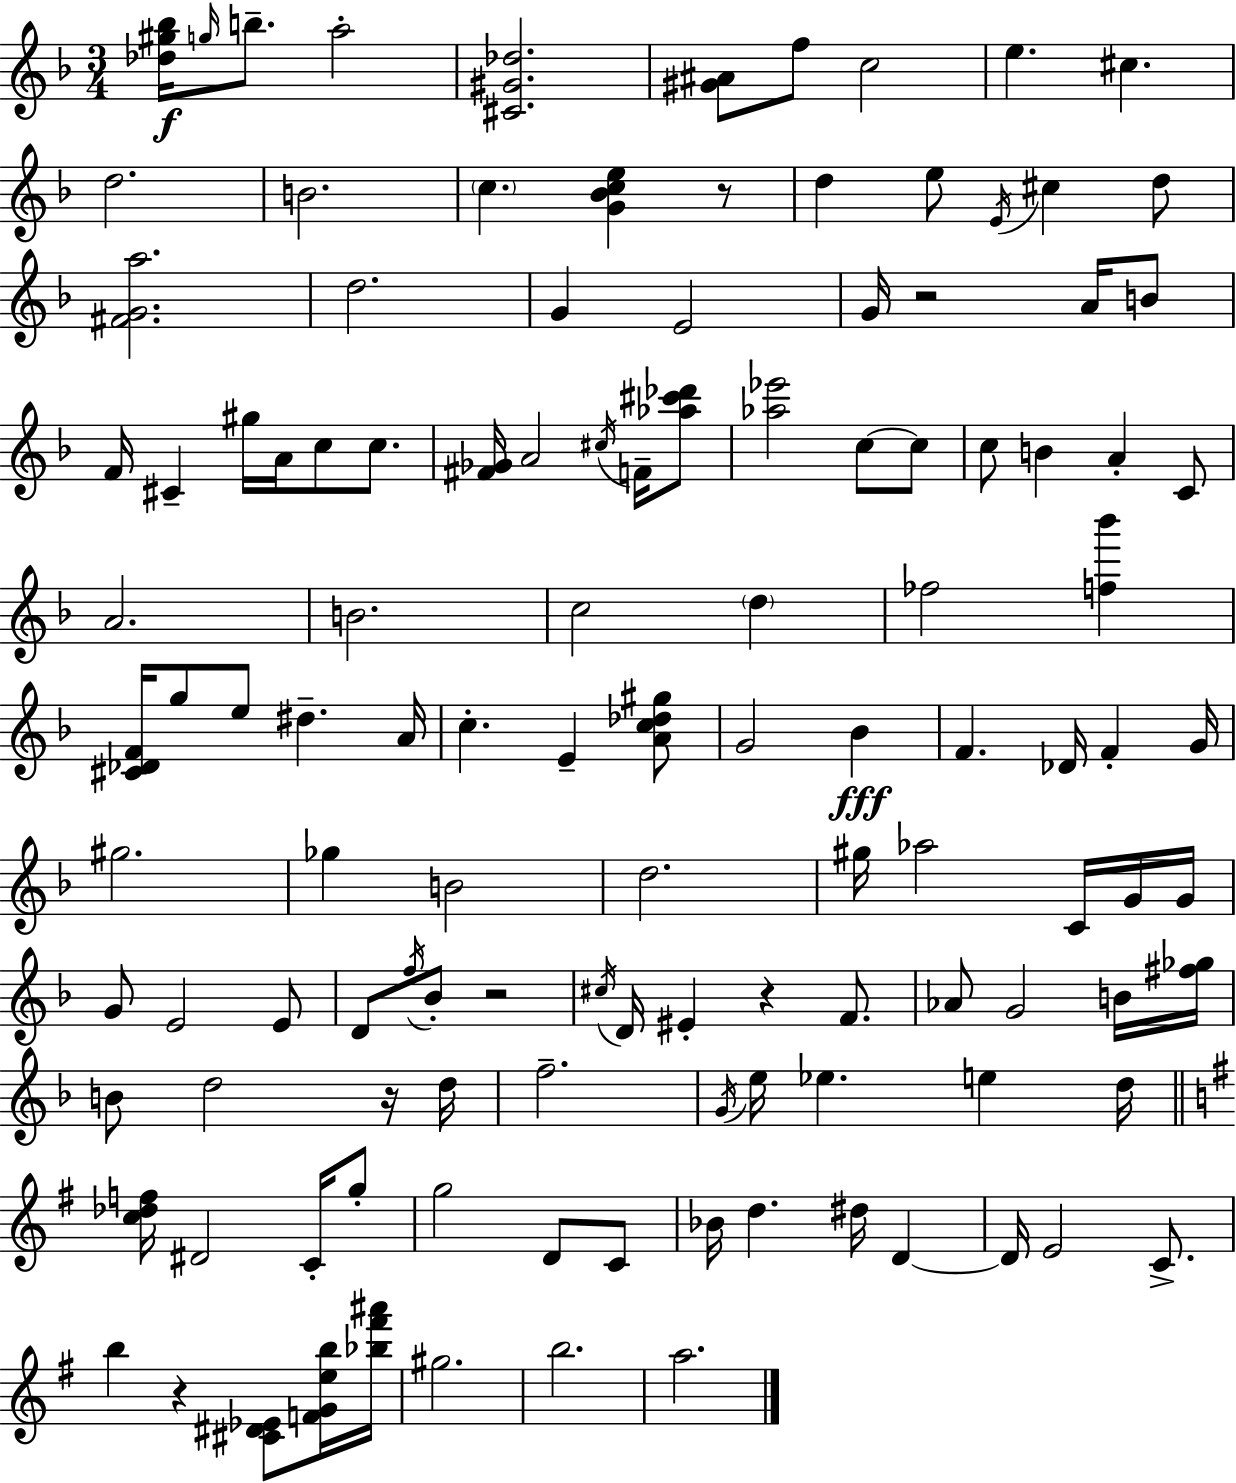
{
  \clef treble
  \numericTimeSignature
  \time 3/4
  \key d \minor
  <des'' gis'' bes''>16\f \grace { g''16 } b''8.-- a''2-. | <cis' gis' des''>2. | <gis' ais'>8 f''8 c''2 | e''4. cis''4. | \break d''2. | b'2. | \parenthesize c''4. <g' bes' c'' e''>4 r8 | d''4 e''8 \acciaccatura { e'16 } cis''4 d''8 | \break <fis' g' a''>2. | d''2. | g'4 e'2 | g'16 r2 a'16 b'8 | \break f'16 cis'4-- gis''16 a'16 c''8 c''8. | <fis' ges'>16 a'2 \acciaccatura { cis''16 } f'16-- <aes'' cis''' des'''>8 | <aes'' ees'''>2 c''8~ c''8 | c''8 b'4 a'4-. c'8 | \break a'2. | b'2. | c''2 \parenthesize d''4 | fes''2 <f'' bes'''>4 | \break <cis' des' f'>16 g''8 e''8 dis''4.-- a'16 | c''4.-. e'4-- <a' c'' des'' gis''>8 | g'2 bes'4\fff | f'4. des'16 f'4-. g'16 | \break gis''2. | ges''4 b'2 | d''2. | gis''16 aes''2 c'16 g'16 g'16 | \break g'8 e'2 e'8 | d'8 \acciaccatura { f''16 } bes'8-. r2 | \acciaccatura { cis''16 } d'16 eis'4-. r4 f'8. | aes'8 g'2 b'16 <fis'' ges''>16 | \break b'8 d''2 r16 d''16 | f''2.-- | \acciaccatura { g'16 } e''16 ees''4. e''4 d''16 | \bar "||" \break \key g \major <c'' des'' f''>16 dis'2 c'16-. g''8-. | g''2 d'8 c'8 | bes'16 d''4. dis''16 d'4~ | d'16 e'2 c'8.-> | \break b''4 r4 <cis' dis' ees'>8 <f' g' e'' b''>16 <bes'' fis''' ais'''>16 | gis''2. | b''2. | a''2. | \break \bar "|."
}